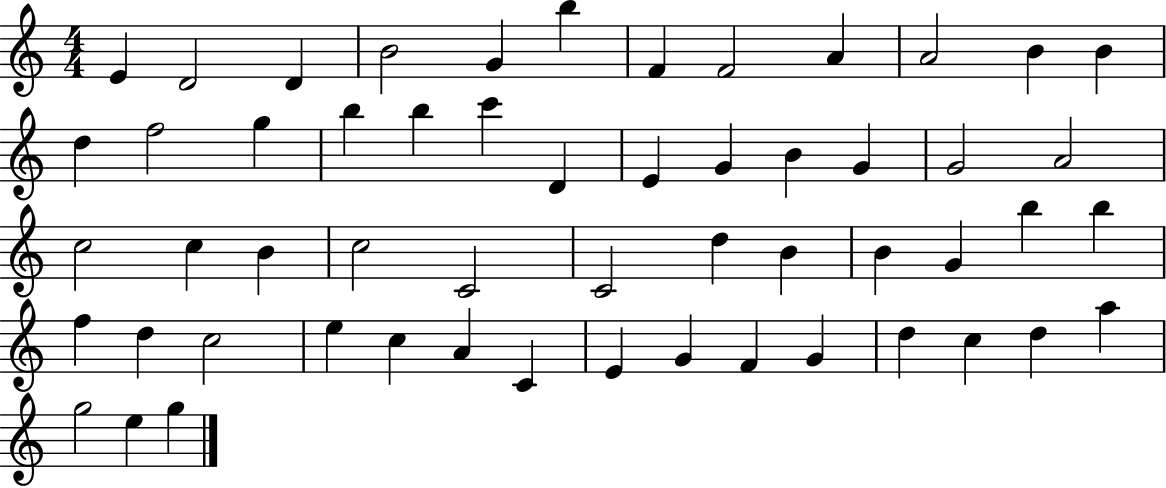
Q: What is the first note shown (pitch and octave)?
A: E4